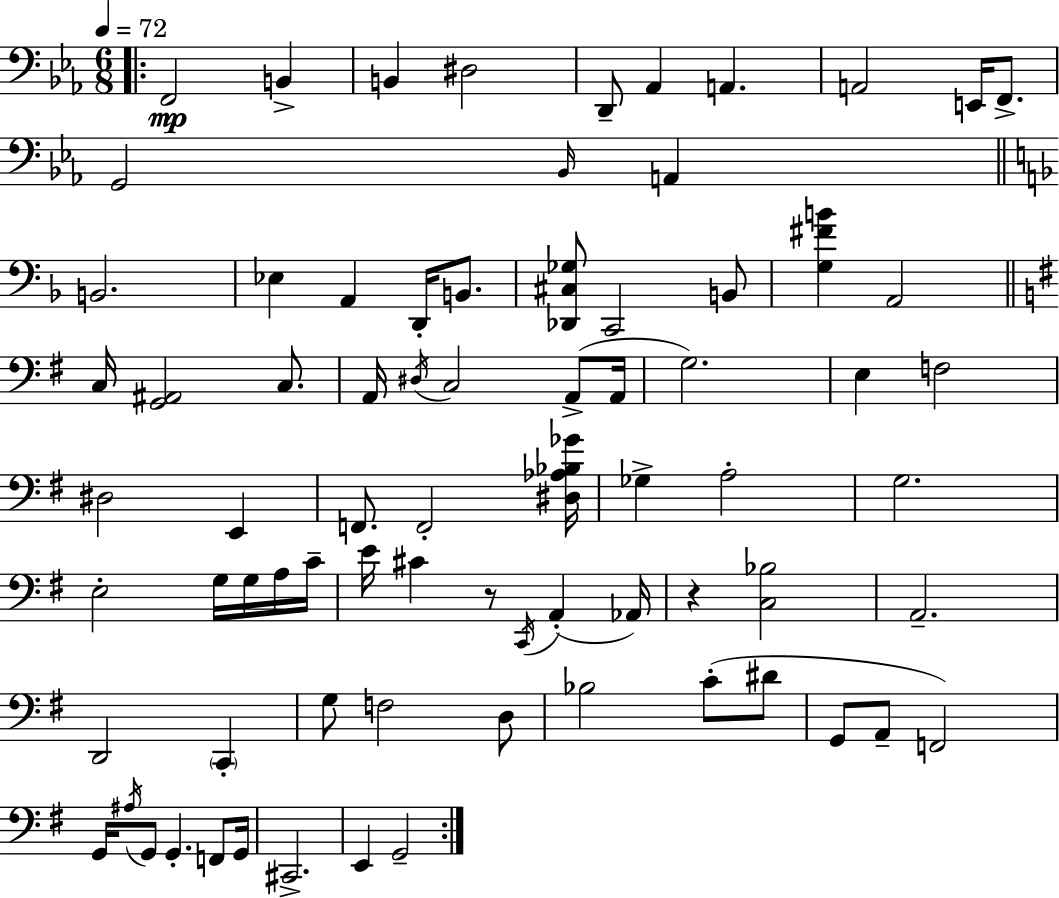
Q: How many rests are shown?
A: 2